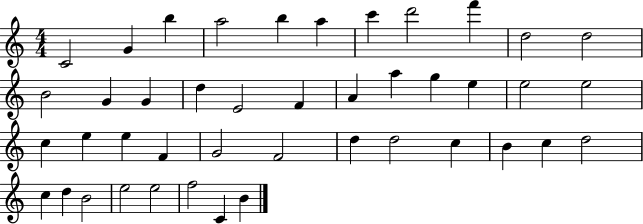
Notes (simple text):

C4/h G4/q B5/q A5/h B5/q A5/q C6/q D6/h F6/q D5/h D5/h B4/h G4/q G4/q D5/q E4/h F4/q A4/q A5/q G5/q E5/q E5/h E5/h C5/q E5/q E5/q F4/q G4/h F4/h D5/q D5/h C5/q B4/q C5/q D5/h C5/q D5/q B4/h E5/h E5/h F5/h C4/q B4/q